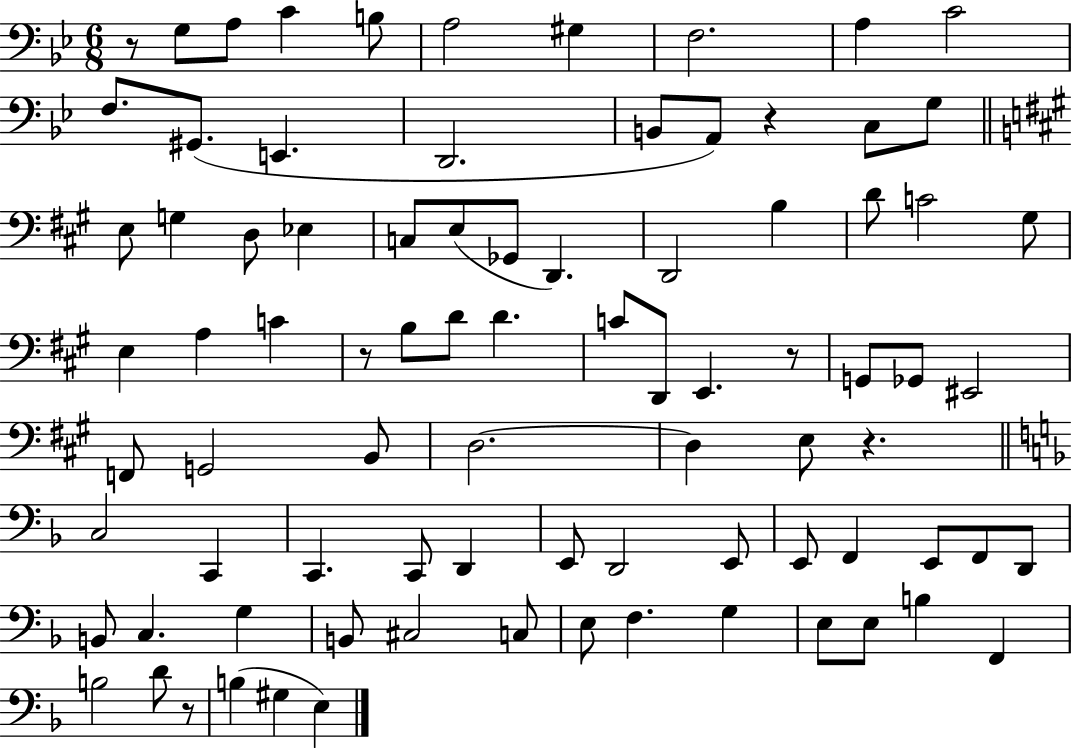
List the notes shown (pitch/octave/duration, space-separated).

R/e G3/e A3/e C4/q B3/e A3/h G#3/q F3/h. A3/q C4/h F3/e. G#2/e. E2/q. D2/h. B2/e A2/e R/q C3/e G3/e E3/e G3/q D3/e Eb3/q C3/e E3/e Gb2/e D2/q. D2/h B3/q D4/e C4/h G#3/e E3/q A3/q C4/q R/e B3/e D4/e D4/q. C4/e D2/e E2/q. R/e G2/e Gb2/e E#2/h F2/e G2/h B2/e D3/h. D3/q E3/e R/q. C3/h C2/q C2/q. C2/e D2/q E2/e D2/h E2/e E2/e F2/q E2/e F2/e D2/e B2/e C3/q. G3/q B2/e C#3/h C3/e E3/e F3/q. G3/q E3/e E3/e B3/q F2/q B3/h D4/e R/e B3/q G#3/q E3/q